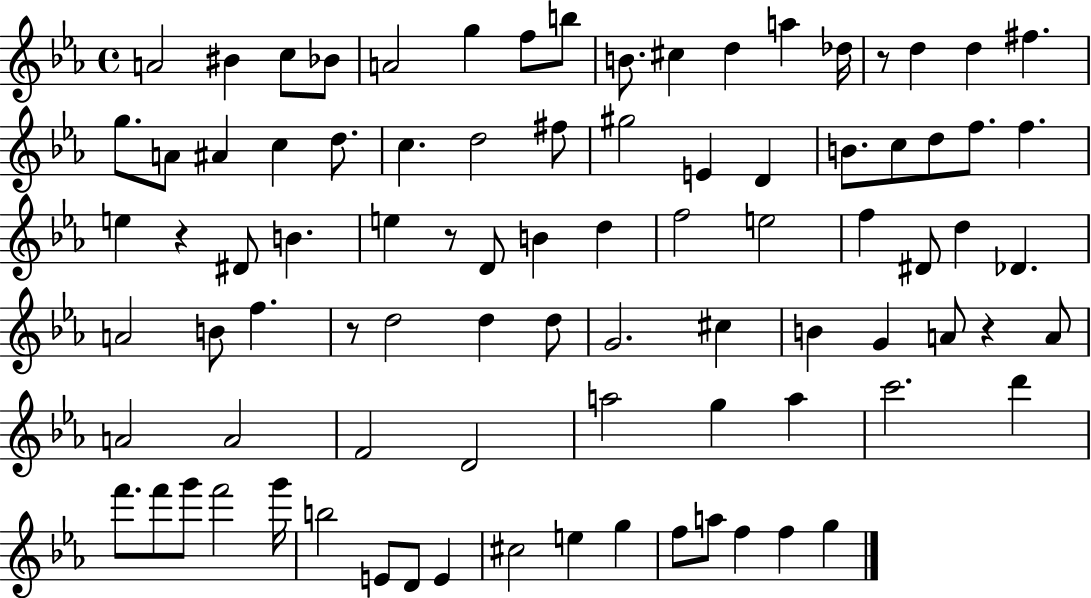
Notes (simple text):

A4/h B#4/q C5/e Bb4/e A4/h G5/q F5/e B5/e B4/e. C#5/q D5/q A5/q Db5/s R/e D5/q D5/q F#5/q. G5/e. A4/e A#4/q C5/q D5/e. C5/q. D5/h F#5/e G#5/h E4/q D4/q B4/e. C5/e D5/e F5/e. F5/q. E5/q R/q D#4/e B4/q. E5/q R/e D4/e B4/q D5/q F5/h E5/h F5/q D#4/e D5/q Db4/q. A4/h B4/e F5/q. R/e D5/h D5/q D5/e G4/h. C#5/q B4/q G4/q A4/e R/q A4/e A4/h A4/h F4/h D4/h A5/h G5/q A5/q C6/h. D6/q F6/e. F6/e G6/e F6/h G6/s B5/h E4/e D4/e E4/q C#5/h E5/q G5/q F5/e A5/e F5/q F5/q G5/q